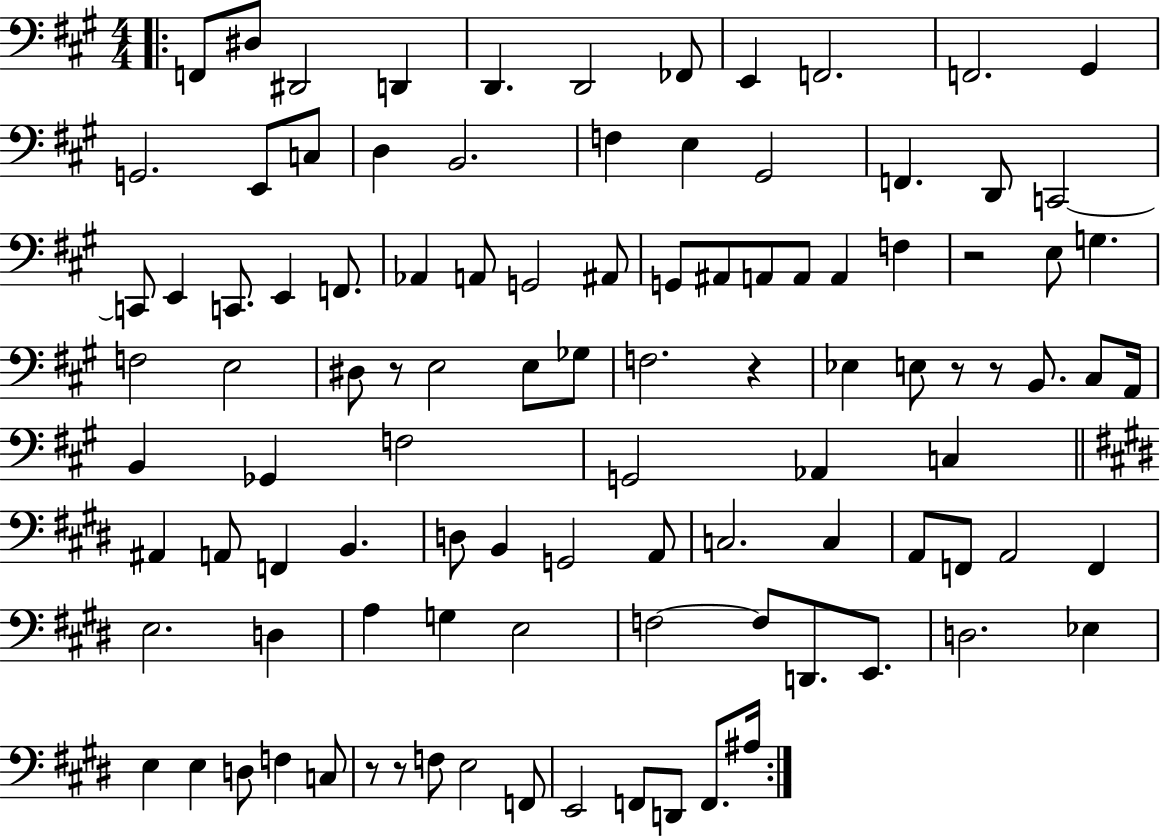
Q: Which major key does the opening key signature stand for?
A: A major